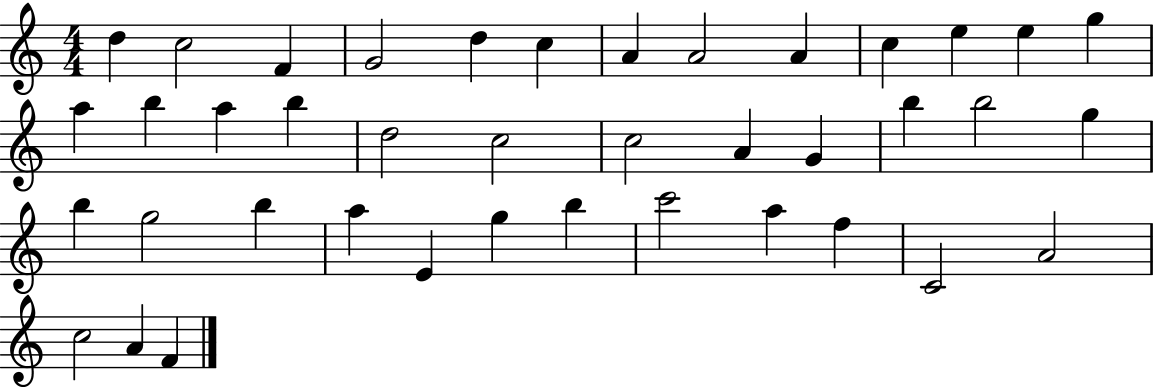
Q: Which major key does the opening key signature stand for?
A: C major